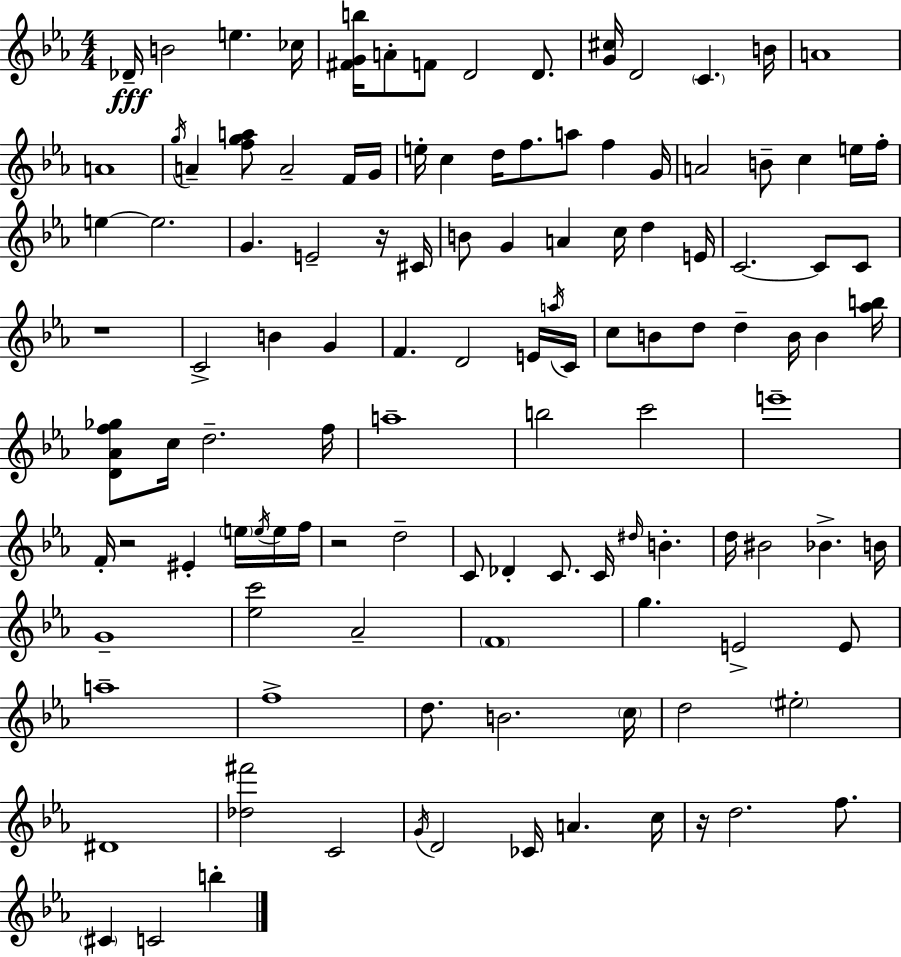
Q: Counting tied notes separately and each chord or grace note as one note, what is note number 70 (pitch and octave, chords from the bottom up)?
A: E6